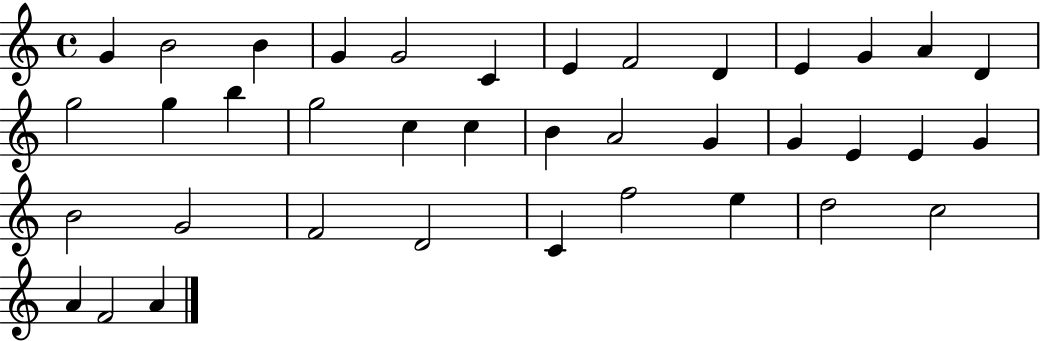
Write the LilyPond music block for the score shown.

{
  \clef treble
  \time 4/4
  \defaultTimeSignature
  \key c \major
  g'4 b'2 b'4 | g'4 g'2 c'4 | e'4 f'2 d'4 | e'4 g'4 a'4 d'4 | \break g''2 g''4 b''4 | g''2 c''4 c''4 | b'4 a'2 g'4 | g'4 e'4 e'4 g'4 | \break b'2 g'2 | f'2 d'2 | c'4 f''2 e''4 | d''2 c''2 | \break a'4 f'2 a'4 | \bar "|."
}